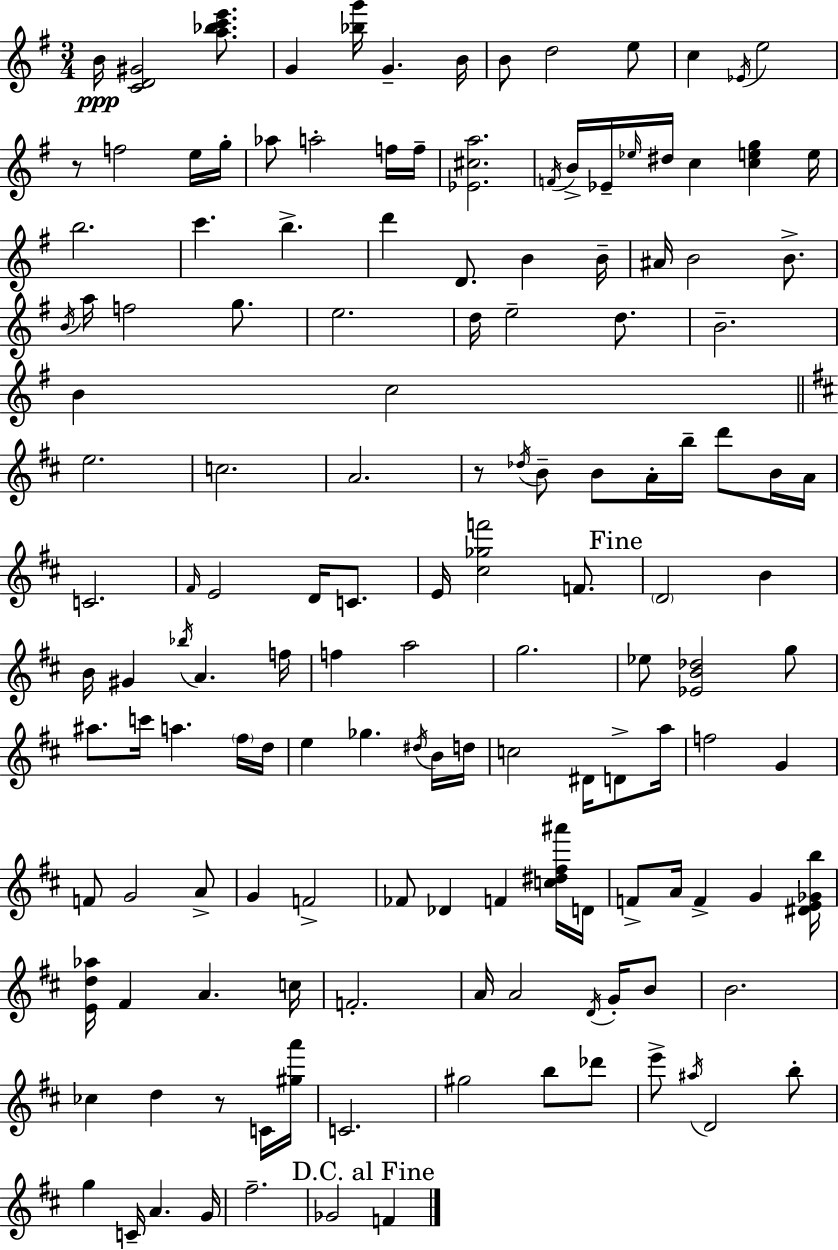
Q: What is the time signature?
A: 3/4